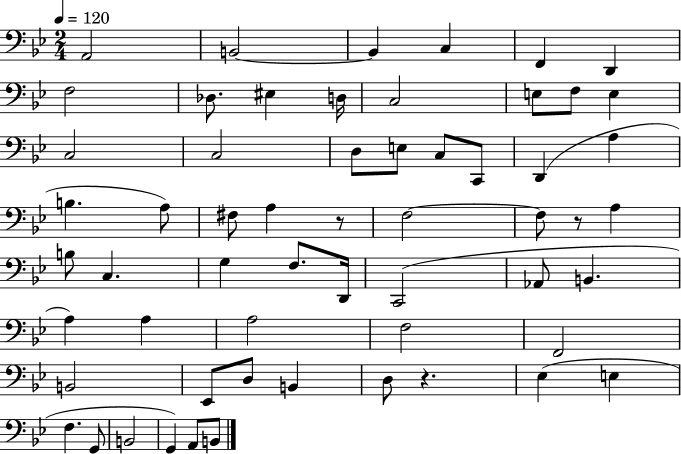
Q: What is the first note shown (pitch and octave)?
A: A2